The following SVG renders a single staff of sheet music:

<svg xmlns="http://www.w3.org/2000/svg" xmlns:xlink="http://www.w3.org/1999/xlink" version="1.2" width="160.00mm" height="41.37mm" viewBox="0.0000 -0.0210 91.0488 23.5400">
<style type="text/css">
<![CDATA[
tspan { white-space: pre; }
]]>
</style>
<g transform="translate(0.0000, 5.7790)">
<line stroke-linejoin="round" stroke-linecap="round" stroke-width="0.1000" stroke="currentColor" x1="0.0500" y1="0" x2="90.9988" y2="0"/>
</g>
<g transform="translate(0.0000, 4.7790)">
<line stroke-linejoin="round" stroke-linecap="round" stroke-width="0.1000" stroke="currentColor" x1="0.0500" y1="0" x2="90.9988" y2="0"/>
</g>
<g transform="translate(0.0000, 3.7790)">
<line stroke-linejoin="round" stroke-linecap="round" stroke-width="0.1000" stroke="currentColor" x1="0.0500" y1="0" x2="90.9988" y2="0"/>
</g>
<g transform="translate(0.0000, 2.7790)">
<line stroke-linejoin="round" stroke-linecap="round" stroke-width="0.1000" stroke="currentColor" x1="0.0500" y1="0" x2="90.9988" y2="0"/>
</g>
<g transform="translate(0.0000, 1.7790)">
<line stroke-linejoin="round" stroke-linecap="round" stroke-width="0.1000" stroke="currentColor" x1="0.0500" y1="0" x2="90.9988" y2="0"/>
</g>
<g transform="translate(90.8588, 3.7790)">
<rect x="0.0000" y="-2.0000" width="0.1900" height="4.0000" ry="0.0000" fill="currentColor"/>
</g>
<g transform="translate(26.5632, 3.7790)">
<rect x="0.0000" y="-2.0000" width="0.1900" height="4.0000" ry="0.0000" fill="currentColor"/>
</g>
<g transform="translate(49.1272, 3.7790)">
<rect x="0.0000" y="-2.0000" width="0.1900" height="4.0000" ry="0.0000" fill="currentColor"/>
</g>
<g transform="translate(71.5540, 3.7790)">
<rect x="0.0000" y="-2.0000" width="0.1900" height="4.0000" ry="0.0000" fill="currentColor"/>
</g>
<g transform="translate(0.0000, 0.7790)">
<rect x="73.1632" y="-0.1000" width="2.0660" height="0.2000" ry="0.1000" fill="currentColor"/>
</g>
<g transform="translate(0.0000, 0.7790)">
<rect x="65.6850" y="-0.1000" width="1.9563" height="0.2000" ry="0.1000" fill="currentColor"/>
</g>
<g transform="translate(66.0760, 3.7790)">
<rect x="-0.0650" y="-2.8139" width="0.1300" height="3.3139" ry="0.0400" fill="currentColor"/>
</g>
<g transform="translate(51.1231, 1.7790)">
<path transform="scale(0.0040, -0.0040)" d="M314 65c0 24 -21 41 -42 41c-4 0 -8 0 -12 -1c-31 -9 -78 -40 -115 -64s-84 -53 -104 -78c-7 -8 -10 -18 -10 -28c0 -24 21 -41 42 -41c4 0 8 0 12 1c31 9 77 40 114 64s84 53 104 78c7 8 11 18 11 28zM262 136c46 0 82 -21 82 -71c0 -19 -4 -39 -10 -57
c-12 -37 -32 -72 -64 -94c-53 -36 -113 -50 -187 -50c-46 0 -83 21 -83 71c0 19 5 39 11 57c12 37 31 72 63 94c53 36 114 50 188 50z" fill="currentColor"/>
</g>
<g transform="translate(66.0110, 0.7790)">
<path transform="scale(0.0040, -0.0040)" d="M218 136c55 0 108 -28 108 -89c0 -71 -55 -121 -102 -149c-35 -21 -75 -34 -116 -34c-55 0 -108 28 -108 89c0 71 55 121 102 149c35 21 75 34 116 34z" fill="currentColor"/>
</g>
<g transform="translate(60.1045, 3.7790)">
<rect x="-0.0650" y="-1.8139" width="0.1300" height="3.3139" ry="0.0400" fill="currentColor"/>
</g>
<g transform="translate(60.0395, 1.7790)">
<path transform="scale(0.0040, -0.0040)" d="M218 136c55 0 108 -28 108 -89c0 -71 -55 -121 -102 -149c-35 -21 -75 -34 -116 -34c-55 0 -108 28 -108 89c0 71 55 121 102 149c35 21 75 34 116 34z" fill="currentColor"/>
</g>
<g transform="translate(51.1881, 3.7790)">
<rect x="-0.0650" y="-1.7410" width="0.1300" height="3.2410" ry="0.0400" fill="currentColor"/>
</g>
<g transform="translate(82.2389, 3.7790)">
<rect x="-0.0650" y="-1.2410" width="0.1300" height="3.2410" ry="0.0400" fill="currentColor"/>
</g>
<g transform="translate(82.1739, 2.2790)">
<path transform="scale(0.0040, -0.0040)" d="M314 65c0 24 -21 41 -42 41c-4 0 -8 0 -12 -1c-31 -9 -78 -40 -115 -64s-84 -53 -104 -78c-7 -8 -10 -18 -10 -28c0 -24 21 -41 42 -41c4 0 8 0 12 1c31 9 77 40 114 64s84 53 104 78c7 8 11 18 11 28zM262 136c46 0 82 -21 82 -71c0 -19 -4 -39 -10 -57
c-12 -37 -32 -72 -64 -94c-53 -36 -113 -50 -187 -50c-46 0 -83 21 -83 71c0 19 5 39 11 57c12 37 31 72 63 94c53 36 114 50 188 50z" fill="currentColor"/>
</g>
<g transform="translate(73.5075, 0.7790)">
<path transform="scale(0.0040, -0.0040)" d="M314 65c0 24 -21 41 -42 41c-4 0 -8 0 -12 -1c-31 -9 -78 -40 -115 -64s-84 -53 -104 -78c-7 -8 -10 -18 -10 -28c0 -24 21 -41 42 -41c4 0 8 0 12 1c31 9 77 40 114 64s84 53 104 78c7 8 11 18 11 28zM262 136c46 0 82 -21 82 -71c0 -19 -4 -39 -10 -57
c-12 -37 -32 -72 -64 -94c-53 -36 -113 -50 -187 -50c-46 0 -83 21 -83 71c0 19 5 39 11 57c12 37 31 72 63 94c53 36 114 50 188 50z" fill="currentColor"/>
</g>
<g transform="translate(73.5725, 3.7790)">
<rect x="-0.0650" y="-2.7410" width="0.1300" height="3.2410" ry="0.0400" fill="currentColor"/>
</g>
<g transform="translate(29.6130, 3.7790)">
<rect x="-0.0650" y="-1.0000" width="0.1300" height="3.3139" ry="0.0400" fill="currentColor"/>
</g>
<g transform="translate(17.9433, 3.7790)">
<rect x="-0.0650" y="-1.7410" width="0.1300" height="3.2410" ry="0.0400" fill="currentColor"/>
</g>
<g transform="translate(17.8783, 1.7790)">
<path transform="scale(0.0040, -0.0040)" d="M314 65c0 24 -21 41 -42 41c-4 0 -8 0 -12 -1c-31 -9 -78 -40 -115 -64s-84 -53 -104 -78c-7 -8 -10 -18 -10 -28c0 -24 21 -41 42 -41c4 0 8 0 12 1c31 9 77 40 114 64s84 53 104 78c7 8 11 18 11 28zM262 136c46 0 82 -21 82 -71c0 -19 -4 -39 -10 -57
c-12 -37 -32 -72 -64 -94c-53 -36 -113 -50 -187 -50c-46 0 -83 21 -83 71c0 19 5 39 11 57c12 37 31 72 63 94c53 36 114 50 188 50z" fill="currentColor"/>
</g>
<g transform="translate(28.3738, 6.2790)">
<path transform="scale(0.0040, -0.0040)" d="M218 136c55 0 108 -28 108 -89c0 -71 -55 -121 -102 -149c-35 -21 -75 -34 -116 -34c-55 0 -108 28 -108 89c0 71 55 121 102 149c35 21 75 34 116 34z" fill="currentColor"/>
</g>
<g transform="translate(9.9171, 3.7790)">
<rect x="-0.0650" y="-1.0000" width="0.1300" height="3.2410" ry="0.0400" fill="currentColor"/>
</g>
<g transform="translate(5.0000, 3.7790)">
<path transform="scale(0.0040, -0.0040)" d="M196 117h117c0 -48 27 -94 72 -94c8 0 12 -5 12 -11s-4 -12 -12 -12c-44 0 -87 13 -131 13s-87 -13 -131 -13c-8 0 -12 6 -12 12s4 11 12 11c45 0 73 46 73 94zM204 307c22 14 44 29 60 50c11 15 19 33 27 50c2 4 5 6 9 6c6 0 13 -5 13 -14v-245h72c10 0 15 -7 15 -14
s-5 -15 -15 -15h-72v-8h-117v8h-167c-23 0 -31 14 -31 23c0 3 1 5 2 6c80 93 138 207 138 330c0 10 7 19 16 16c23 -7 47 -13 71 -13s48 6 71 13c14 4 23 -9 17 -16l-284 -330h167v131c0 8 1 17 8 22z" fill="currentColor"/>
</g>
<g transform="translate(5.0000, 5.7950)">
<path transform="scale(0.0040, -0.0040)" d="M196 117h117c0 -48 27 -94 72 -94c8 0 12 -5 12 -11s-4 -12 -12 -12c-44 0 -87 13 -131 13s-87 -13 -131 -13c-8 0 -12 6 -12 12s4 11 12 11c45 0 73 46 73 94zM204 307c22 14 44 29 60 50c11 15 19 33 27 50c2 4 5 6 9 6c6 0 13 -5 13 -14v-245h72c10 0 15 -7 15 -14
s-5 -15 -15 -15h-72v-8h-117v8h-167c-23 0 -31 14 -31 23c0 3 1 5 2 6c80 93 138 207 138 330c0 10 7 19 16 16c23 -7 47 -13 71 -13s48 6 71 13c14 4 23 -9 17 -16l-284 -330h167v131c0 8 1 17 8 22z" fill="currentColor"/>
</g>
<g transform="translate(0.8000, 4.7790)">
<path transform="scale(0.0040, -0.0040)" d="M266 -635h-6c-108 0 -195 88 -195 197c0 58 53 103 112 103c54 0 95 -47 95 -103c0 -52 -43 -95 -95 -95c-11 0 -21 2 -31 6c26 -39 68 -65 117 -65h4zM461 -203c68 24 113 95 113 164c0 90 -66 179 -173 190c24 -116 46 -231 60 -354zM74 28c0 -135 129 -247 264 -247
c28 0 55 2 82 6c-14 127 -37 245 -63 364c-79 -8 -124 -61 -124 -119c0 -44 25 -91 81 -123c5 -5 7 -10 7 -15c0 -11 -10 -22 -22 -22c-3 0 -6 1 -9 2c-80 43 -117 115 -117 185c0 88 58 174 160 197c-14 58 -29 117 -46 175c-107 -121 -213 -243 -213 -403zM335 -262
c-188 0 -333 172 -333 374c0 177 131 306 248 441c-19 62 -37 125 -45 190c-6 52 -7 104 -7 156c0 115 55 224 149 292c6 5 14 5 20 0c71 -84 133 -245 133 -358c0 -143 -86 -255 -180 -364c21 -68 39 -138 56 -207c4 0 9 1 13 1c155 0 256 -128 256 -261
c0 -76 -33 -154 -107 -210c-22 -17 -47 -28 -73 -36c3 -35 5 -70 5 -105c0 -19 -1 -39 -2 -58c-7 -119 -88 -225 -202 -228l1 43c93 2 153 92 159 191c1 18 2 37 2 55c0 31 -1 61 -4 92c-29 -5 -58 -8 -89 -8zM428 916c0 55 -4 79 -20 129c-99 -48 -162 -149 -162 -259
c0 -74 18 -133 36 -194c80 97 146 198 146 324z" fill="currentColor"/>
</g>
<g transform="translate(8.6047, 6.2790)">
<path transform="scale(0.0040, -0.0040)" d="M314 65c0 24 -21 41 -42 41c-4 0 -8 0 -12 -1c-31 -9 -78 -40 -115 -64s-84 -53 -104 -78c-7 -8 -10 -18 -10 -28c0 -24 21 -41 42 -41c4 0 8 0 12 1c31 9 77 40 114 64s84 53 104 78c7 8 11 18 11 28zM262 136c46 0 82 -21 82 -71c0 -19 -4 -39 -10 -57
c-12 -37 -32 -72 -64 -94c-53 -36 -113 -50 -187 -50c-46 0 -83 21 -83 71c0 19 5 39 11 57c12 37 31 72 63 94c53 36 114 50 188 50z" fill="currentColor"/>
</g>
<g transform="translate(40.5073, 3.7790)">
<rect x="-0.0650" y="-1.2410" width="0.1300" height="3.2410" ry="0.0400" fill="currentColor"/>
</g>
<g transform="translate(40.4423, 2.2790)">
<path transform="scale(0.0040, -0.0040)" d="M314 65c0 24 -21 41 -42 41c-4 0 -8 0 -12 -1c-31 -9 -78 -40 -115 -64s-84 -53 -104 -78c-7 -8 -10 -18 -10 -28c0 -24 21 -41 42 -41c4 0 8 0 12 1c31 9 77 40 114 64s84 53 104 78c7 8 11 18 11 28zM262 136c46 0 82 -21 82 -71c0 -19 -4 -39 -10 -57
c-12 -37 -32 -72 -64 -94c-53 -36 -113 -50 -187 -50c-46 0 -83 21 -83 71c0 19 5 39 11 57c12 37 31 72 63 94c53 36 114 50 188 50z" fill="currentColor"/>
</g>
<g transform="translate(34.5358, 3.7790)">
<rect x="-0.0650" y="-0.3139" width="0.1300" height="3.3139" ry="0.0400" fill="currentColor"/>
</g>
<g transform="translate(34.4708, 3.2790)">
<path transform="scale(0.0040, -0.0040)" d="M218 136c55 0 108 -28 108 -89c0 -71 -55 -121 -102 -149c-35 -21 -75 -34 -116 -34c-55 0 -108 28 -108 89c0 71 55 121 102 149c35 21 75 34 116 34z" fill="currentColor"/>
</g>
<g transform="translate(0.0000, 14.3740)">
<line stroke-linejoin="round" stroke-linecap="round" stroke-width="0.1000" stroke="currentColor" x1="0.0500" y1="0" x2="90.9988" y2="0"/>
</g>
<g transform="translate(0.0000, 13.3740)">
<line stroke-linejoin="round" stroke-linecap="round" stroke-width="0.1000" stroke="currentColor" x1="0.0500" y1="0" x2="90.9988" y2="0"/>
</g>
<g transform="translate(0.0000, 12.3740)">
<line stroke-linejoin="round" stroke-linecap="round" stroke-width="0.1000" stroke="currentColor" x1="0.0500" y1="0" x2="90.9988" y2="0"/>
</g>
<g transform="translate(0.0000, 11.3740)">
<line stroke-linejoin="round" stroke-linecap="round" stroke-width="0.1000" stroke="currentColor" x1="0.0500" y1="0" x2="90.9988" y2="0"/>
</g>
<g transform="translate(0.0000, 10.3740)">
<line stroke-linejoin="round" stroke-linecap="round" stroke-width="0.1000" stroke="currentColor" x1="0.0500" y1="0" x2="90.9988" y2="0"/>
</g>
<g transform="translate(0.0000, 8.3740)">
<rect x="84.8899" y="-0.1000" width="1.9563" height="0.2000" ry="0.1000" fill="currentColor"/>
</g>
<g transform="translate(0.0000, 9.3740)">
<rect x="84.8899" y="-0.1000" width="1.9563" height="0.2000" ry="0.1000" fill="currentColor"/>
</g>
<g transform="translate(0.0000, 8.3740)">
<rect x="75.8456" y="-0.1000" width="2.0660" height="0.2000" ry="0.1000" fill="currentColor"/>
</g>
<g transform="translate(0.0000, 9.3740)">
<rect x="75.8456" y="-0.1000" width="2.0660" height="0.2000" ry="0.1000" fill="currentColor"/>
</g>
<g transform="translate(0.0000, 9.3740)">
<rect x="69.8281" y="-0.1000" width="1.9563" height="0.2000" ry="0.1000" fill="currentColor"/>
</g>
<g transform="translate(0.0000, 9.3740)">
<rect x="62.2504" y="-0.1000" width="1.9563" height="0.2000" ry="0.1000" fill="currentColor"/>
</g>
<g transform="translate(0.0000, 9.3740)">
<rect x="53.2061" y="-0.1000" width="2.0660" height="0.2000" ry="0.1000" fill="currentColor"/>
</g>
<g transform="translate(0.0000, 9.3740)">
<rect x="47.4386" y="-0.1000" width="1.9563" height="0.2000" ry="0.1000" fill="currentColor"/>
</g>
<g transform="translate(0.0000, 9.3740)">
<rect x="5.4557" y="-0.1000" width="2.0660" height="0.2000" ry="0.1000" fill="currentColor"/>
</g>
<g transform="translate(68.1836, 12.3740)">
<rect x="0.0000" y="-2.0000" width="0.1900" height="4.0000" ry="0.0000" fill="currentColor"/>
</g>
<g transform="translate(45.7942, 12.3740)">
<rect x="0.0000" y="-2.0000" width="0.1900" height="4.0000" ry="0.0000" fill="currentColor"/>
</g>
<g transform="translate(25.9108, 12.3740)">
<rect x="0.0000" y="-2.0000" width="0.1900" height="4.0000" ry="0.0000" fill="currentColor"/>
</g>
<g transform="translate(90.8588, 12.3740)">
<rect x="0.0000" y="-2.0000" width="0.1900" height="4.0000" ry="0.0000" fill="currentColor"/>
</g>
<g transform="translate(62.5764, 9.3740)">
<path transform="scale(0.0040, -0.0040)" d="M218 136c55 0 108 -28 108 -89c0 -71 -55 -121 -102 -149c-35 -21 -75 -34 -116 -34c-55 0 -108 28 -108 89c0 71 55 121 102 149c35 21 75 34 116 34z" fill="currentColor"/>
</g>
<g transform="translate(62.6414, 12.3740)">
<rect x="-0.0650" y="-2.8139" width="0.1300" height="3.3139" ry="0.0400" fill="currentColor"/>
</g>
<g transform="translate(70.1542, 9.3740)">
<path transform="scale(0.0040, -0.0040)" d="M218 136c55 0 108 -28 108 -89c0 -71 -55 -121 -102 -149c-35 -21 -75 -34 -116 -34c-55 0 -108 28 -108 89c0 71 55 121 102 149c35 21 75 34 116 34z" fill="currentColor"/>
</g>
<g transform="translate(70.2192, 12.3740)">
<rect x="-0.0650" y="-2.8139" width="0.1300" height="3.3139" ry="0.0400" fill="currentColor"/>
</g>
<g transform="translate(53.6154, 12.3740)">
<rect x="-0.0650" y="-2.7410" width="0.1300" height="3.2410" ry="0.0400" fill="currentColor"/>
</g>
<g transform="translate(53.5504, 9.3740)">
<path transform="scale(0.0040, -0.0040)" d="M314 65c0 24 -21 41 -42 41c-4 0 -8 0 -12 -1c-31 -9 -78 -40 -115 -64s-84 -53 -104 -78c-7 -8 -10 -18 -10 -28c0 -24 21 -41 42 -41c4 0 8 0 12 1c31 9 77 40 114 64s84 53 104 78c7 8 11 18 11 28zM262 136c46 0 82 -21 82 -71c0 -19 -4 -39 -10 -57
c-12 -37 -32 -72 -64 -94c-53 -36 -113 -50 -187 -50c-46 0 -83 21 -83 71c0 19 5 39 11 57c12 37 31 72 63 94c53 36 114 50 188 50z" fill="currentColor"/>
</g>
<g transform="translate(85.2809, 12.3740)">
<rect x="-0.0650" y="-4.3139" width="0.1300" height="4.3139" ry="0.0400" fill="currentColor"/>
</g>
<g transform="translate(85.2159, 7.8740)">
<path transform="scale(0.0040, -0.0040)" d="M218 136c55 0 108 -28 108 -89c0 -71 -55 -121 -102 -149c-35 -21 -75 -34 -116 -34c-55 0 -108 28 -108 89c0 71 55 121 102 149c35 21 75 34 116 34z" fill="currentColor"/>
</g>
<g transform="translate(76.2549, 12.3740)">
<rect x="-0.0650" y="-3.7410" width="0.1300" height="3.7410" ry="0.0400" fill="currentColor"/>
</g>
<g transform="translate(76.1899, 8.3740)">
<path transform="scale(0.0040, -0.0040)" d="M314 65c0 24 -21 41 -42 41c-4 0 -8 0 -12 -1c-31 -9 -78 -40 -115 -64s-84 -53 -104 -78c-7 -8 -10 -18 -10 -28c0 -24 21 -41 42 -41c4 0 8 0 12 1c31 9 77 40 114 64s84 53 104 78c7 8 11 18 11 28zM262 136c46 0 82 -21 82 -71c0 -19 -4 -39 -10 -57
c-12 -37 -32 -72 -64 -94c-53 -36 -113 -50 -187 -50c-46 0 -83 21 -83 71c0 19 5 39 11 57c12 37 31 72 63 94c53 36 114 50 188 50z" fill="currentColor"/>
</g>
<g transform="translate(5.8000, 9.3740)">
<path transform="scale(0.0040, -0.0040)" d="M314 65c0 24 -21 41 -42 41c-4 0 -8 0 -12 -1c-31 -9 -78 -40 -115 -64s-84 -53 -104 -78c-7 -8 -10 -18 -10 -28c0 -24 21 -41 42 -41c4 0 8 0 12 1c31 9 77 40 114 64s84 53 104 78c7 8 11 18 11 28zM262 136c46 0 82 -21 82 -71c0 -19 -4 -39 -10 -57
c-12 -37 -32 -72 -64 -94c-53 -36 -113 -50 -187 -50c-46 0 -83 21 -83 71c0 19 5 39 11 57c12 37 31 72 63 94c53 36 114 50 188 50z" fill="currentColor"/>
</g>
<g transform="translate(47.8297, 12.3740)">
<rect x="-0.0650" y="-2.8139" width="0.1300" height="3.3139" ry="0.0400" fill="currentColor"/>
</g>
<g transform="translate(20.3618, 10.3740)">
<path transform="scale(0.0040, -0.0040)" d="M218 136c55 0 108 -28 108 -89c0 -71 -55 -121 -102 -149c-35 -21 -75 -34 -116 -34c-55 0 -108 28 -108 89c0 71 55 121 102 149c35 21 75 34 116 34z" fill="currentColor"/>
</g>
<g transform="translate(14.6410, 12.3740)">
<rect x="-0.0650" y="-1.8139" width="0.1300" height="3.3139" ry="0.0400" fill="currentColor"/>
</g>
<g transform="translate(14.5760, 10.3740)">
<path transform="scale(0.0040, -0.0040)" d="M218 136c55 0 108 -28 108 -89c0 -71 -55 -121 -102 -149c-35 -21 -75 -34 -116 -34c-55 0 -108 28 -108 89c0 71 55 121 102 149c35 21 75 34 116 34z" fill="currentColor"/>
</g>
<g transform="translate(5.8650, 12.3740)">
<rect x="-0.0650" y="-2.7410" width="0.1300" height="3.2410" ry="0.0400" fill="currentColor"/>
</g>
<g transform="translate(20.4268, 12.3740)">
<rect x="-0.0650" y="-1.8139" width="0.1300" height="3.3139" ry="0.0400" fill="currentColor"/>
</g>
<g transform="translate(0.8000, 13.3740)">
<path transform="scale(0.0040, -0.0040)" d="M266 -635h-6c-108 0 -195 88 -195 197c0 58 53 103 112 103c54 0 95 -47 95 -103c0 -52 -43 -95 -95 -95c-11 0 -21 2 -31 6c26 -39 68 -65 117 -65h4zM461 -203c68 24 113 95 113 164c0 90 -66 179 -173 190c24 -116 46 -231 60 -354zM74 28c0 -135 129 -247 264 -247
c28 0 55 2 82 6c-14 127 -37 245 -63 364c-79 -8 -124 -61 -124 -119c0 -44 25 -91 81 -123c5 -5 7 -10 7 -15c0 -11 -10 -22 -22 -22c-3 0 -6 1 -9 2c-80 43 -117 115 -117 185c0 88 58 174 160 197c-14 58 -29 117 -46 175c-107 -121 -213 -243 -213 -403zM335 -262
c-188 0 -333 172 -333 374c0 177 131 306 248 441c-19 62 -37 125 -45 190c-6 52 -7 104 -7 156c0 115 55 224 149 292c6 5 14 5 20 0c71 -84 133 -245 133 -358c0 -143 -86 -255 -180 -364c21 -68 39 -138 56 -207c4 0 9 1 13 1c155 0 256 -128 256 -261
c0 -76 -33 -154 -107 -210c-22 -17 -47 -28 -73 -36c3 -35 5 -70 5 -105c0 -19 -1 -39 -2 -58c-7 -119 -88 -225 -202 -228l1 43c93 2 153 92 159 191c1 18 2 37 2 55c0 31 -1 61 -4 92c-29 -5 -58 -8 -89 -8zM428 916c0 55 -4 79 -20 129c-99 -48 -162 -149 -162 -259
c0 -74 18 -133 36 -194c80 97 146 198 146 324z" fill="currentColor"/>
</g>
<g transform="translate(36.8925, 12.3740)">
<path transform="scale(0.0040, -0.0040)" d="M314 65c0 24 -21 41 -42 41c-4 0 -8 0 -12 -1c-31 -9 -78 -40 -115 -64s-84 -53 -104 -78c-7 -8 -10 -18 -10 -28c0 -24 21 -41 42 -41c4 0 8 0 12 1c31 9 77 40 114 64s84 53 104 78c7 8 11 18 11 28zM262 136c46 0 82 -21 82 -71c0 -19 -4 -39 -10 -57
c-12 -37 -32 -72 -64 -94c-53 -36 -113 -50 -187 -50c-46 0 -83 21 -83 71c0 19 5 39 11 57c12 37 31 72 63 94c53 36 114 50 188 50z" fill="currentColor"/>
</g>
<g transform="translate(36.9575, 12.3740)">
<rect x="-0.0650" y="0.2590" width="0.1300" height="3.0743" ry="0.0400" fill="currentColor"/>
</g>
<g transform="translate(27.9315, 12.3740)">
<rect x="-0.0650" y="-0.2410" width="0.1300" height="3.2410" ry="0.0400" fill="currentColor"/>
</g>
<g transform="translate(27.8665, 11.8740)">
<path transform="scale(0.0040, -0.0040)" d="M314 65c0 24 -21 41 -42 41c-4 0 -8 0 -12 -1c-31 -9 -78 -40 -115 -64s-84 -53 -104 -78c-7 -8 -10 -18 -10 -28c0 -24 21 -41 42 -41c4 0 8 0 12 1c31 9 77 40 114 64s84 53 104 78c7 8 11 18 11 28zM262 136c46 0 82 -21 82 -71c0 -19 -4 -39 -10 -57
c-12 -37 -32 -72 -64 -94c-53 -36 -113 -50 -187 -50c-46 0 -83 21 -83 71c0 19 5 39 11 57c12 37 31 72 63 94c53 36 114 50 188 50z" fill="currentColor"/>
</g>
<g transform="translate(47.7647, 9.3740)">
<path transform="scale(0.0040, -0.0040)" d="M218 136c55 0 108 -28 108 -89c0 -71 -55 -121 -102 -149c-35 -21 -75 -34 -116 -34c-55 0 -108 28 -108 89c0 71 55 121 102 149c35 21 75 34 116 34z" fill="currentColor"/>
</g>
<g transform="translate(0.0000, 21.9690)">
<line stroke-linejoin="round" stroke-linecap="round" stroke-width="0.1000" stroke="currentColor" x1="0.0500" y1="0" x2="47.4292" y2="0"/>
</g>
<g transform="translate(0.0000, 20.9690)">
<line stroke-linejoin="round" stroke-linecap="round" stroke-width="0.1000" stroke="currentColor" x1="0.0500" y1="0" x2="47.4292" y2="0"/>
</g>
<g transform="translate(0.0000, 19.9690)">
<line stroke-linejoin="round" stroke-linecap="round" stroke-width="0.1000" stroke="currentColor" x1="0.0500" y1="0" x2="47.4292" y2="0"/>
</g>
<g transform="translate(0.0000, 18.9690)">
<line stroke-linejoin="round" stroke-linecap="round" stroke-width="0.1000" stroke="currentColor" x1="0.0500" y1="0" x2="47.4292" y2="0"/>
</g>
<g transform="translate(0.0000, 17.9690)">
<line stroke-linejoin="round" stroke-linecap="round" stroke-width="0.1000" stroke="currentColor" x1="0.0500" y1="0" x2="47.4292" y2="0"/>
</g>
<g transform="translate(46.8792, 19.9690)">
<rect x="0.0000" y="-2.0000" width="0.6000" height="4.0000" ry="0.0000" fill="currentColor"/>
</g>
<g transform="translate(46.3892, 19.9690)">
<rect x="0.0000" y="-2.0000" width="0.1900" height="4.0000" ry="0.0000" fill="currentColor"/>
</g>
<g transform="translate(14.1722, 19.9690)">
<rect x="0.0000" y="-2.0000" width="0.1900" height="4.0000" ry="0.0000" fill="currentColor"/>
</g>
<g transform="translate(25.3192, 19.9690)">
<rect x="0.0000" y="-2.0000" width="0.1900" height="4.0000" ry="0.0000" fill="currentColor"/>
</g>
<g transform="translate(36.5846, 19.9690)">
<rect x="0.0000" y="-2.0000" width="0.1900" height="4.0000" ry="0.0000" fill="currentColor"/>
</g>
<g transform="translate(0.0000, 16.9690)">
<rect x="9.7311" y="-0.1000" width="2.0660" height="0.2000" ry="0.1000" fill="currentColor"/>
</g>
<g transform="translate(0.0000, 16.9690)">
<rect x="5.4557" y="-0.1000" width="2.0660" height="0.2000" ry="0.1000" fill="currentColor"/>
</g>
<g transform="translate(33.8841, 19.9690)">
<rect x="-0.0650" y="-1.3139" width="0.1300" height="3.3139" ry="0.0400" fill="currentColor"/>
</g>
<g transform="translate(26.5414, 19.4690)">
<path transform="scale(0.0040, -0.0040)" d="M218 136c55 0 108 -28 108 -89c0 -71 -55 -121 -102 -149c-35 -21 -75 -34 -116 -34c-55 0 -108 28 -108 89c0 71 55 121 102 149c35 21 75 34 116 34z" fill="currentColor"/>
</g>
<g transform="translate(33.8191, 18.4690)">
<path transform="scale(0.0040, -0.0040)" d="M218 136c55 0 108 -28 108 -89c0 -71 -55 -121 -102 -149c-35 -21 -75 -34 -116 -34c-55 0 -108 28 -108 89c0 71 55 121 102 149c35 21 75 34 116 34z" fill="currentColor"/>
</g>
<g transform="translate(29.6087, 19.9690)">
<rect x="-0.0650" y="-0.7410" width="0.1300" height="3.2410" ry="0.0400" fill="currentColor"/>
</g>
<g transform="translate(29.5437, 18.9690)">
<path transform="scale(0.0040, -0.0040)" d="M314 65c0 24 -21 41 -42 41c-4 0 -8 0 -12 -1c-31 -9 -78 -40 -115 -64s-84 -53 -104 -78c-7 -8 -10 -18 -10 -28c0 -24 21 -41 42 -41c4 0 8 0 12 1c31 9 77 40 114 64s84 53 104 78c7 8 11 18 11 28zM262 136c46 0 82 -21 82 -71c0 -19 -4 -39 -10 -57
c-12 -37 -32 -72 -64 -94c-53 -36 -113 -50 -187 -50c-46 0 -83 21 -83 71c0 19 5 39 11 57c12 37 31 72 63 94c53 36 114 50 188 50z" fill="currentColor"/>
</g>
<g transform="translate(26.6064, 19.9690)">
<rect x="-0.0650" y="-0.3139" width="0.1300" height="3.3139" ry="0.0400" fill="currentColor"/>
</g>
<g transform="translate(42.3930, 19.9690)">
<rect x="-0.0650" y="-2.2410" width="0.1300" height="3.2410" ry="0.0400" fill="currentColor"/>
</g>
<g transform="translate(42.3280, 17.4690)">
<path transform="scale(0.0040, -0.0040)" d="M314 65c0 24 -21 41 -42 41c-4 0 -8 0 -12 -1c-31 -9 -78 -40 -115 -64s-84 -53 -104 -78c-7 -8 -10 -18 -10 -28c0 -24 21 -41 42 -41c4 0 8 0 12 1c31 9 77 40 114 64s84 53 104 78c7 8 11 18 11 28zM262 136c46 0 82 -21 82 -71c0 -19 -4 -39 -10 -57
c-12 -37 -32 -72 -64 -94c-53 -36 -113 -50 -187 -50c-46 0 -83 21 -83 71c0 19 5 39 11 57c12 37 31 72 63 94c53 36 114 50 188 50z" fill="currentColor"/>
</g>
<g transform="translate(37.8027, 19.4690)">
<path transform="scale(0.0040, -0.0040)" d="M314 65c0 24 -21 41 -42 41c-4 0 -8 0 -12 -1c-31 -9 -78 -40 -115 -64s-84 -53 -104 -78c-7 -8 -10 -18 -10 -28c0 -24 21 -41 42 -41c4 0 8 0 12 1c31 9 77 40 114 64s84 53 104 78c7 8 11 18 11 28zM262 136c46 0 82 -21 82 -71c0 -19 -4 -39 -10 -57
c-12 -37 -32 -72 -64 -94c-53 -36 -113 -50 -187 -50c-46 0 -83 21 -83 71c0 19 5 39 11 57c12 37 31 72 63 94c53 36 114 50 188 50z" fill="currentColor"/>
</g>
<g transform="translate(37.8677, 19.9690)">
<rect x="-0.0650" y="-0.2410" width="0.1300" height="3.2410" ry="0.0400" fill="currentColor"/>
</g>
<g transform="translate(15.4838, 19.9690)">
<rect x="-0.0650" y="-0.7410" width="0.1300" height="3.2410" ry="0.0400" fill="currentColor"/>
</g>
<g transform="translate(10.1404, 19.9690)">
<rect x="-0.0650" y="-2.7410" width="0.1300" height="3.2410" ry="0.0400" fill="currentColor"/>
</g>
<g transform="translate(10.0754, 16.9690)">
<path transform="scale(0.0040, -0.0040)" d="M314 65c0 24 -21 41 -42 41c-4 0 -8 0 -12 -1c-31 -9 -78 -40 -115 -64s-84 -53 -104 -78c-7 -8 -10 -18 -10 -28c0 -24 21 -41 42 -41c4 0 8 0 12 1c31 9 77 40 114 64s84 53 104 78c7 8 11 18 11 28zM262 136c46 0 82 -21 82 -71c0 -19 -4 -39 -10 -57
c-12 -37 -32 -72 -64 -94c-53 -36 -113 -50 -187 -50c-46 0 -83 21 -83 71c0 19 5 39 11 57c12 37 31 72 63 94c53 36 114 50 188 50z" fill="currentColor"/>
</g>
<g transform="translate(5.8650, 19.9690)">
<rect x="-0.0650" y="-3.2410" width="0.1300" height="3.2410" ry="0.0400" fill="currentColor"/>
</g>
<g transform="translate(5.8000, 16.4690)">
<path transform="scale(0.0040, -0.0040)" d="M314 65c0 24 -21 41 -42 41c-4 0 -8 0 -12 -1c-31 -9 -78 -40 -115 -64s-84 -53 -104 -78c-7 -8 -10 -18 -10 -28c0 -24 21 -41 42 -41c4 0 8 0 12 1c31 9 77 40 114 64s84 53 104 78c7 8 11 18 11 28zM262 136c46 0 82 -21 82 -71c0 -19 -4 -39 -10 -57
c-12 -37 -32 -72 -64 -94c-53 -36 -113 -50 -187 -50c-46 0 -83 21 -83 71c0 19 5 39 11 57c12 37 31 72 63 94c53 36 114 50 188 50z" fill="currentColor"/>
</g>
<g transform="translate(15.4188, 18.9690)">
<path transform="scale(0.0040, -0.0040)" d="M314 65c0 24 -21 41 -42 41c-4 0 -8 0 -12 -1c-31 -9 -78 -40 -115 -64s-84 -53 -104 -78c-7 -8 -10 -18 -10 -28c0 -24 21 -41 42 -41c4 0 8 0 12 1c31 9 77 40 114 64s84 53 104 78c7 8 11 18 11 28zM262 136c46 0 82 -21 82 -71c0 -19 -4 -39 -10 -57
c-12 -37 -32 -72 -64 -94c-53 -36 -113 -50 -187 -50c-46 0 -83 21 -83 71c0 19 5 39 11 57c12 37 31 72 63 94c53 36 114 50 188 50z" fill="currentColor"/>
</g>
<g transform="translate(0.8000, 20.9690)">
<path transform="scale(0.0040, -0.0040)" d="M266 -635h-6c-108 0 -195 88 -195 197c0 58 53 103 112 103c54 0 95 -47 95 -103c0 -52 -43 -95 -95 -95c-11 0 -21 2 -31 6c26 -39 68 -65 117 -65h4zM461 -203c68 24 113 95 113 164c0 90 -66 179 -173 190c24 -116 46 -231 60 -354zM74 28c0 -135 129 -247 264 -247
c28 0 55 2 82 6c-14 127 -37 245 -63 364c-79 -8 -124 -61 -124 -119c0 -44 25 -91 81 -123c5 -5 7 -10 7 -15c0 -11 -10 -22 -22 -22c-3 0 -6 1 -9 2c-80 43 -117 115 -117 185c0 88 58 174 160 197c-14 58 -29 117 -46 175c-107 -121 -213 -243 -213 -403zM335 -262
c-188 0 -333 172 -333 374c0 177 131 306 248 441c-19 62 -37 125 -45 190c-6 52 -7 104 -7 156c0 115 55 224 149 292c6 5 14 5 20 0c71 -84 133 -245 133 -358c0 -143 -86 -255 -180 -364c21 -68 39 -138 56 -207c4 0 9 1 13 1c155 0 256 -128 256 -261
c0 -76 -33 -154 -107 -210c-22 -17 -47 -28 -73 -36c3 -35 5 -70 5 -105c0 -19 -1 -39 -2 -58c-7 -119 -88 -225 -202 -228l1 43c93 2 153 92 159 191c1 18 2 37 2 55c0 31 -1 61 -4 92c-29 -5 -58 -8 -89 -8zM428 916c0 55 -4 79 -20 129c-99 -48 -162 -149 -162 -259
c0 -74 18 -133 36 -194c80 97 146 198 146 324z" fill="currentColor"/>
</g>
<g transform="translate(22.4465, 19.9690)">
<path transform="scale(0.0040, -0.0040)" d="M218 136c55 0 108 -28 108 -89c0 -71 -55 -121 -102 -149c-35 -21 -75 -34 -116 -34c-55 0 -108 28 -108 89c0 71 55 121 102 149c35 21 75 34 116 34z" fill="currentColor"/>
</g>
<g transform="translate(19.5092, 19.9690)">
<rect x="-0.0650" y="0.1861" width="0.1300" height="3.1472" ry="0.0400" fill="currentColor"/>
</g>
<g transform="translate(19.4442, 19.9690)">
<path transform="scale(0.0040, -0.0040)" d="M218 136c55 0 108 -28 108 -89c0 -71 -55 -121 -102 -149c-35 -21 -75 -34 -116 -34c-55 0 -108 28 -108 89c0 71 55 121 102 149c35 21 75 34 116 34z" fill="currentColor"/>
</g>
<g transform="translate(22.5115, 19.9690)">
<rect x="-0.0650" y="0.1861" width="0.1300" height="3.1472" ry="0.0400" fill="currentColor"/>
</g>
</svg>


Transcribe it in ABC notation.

X:1
T:
M:4/4
L:1/8
K:C
D4 f4 | D2 c2 e4 | f4 f2 a2 | a4 e4 |
a4 f2 f2 | c4 B4 | a2 a4 a2 | a2 c'4 d'2 |
b4 a4 | d4 B2 B2 | c2 d4 e2 | c4 g4 |]